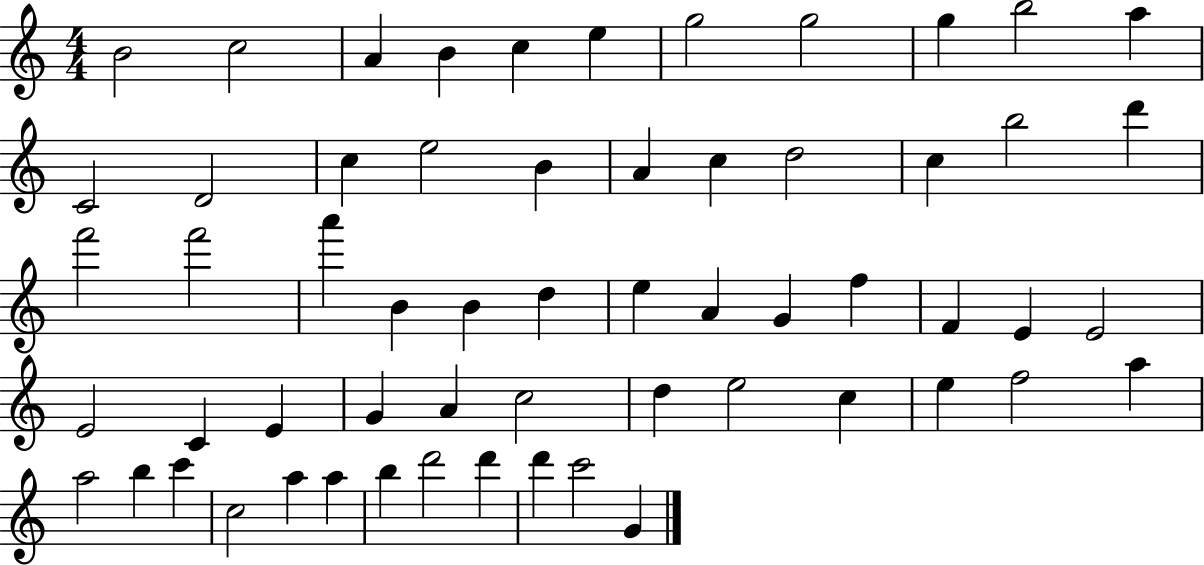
{
  \clef treble
  \numericTimeSignature
  \time 4/4
  \key c \major
  b'2 c''2 | a'4 b'4 c''4 e''4 | g''2 g''2 | g''4 b''2 a''4 | \break c'2 d'2 | c''4 e''2 b'4 | a'4 c''4 d''2 | c''4 b''2 d'''4 | \break f'''2 f'''2 | a'''4 b'4 b'4 d''4 | e''4 a'4 g'4 f''4 | f'4 e'4 e'2 | \break e'2 c'4 e'4 | g'4 a'4 c''2 | d''4 e''2 c''4 | e''4 f''2 a''4 | \break a''2 b''4 c'''4 | c''2 a''4 a''4 | b''4 d'''2 d'''4 | d'''4 c'''2 g'4 | \break \bar "|."
}